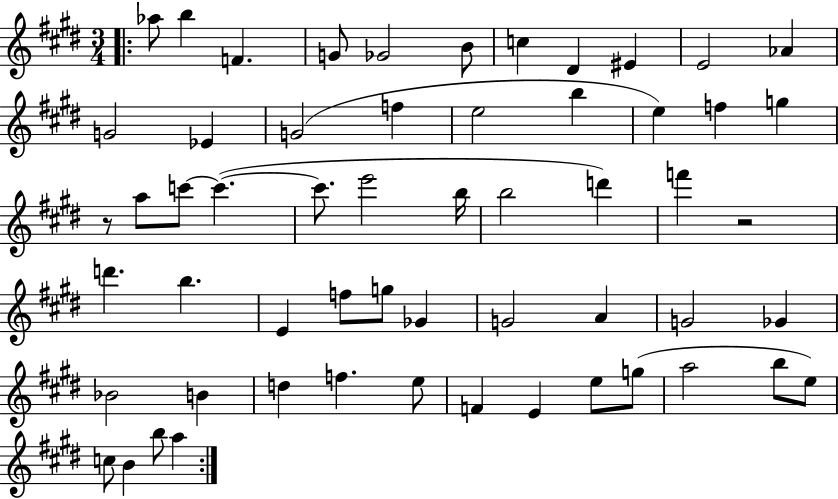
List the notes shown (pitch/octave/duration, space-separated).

Ab5/e B5/q F4/q. G4/e Gb4/h B4/e C5/q D#4/q E#4/q E4/h Ab4/q G4/h Eb4/q G4/h F5/q E5/h B5/q E5/q F5/q G5/q R/e A5/e C6/e C6/q. C6/e. E6/h B5/s B5/h D6/q F6/q R/h D6/q. B5/q. E4/q F5/e G5/e Gb4/q G4/h A4/q G4/h Gb4/q Bb4/h B4/q D5/q F5/q. E5/e F4/q E4/q E5/e G5/e A5/h B5/e E5/e C5/e B4/q B5/e A5/q